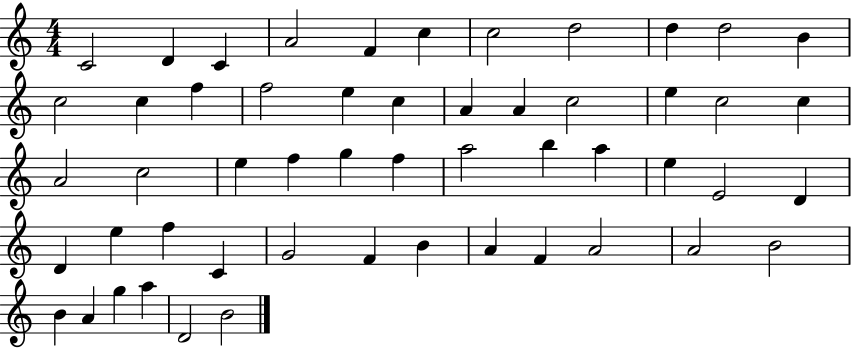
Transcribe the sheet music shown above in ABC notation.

X:1
T:
M:4/4
L:1/8
K:C
C4 D2 C2 | A4 F2 c2 | c4 d4 | d2 d4 B2 |
c4 c2 f2 | f4 e2 c2 | A2 A2 c4 | e2 c4 c2 |
A4 c4 | e2 f2 g2 f2 | a4 b2 a2 | e2 E4 D2 |
D2 e2 f2 C2 | G4 F2 B2 | A2 F2 A4 | A4 B4 |
B2 A2 g2 a2 | D4 B4 |]